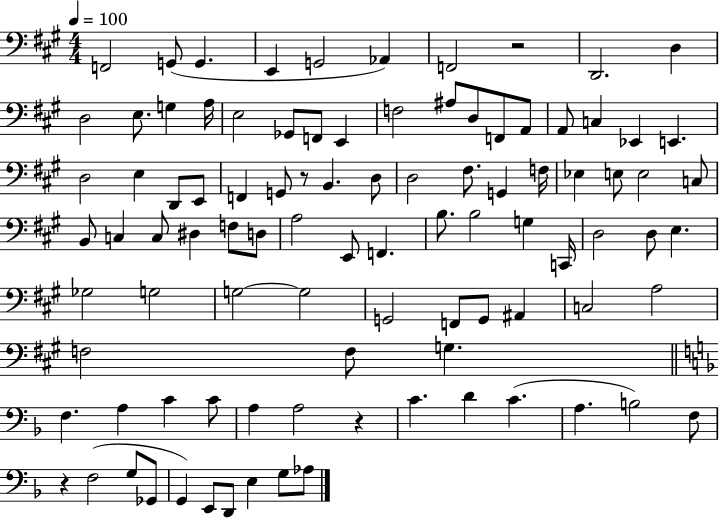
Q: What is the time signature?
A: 4/4